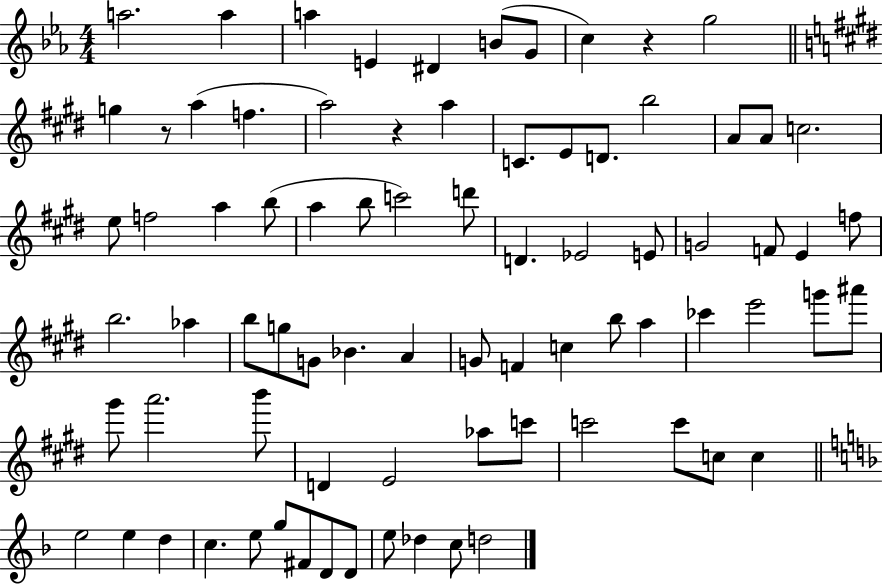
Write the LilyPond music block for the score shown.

{
  \clef treble
  \numericTimeSignature
  \time 4/4
  \key ees \major
  a''2. a''4 | a''4 e'4 dis'4 b'8( g'8 | c''4) r4 g''2 | \bar "||" \break \key e \major g''4 r8 a''4( f''4. | a''2) r4 a''4 | c'8. e'8 d'8. b''2 | a'8 a'8 c''2. | \break e''8 f''2 a''4 b''8( | a''4 b''8 c'''2) d'''8 | d'4. ees'2 e'8 | g'2 f'8 e'4 f''8 | \break b''2. aes''4 | b''8 g''8 g'8 bes'4. a'4 | g'8 f'4 c''4 b''8 a''4 | ces'''4 e'''2 g'''8 ais'''8 | \break gis'''8 a'''2. b'''8 | d'4 e'2 aes''8 c'''8 | c'''2 c'''8 c''8 c''4 | \bar "||" \break \key d \minor e''2 e''4 d''4 | c''4. e''8 g''8 fis'8 d'8 d'8 | e''8 des''4 c''8 d''2 | \bar "|."
}